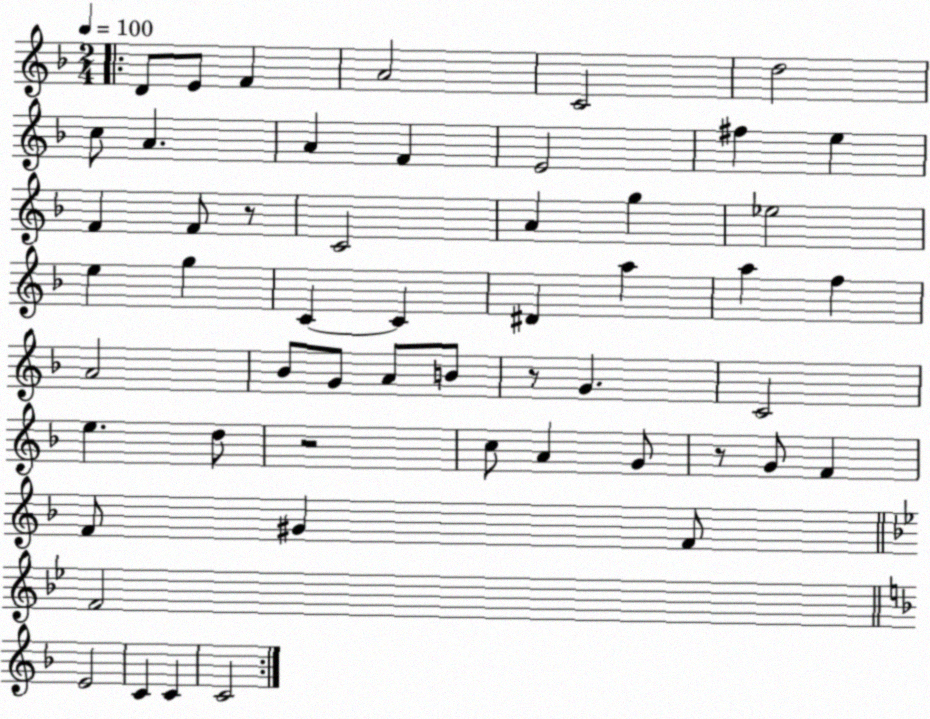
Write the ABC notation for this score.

X:1
T:
M:2/4
L:1/8
Q:1/4=100
K:F
|: D E F2 | A4 | C4 | d4 |
c A3 | A2 F2 | E4 | ^f2 e2 |
F2 F z | C4 | A2 g2 | _e4 |
e2 g2 | C2- C2 | ^D2 a2 | a2 f2 |
A4 | B G A =B | z G3 | C4 |
e3 d | z4 | c A2 G | z G F2 |
F ^G2 F ||
K:Gm
F4 ||
K:F
E4 | C2 C2 | C4 :|